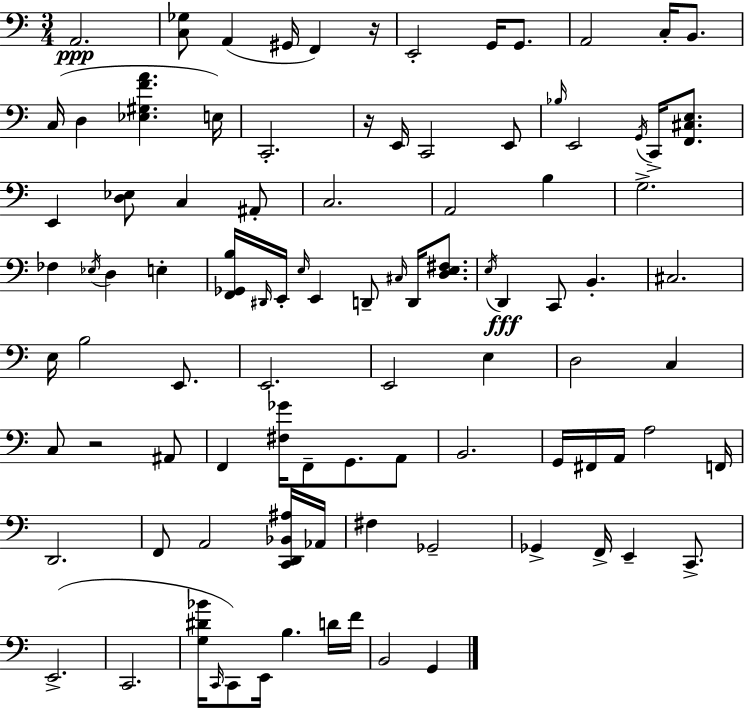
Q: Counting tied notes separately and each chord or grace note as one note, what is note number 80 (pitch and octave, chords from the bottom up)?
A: F2